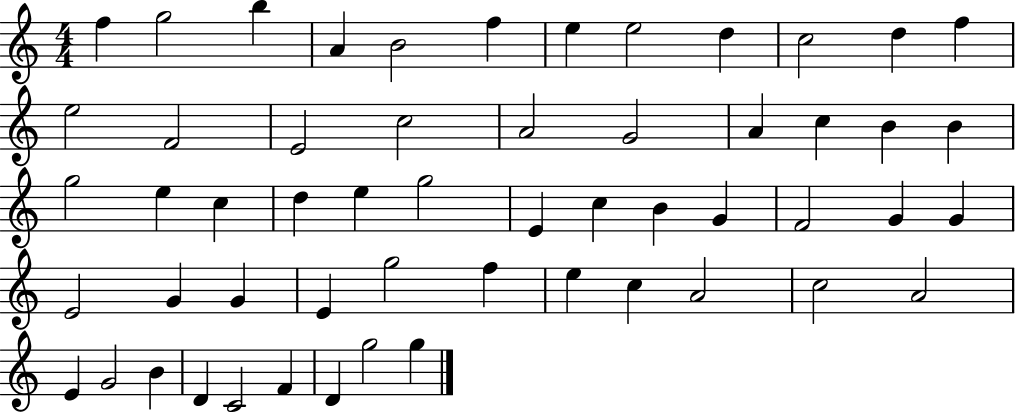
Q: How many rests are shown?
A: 0